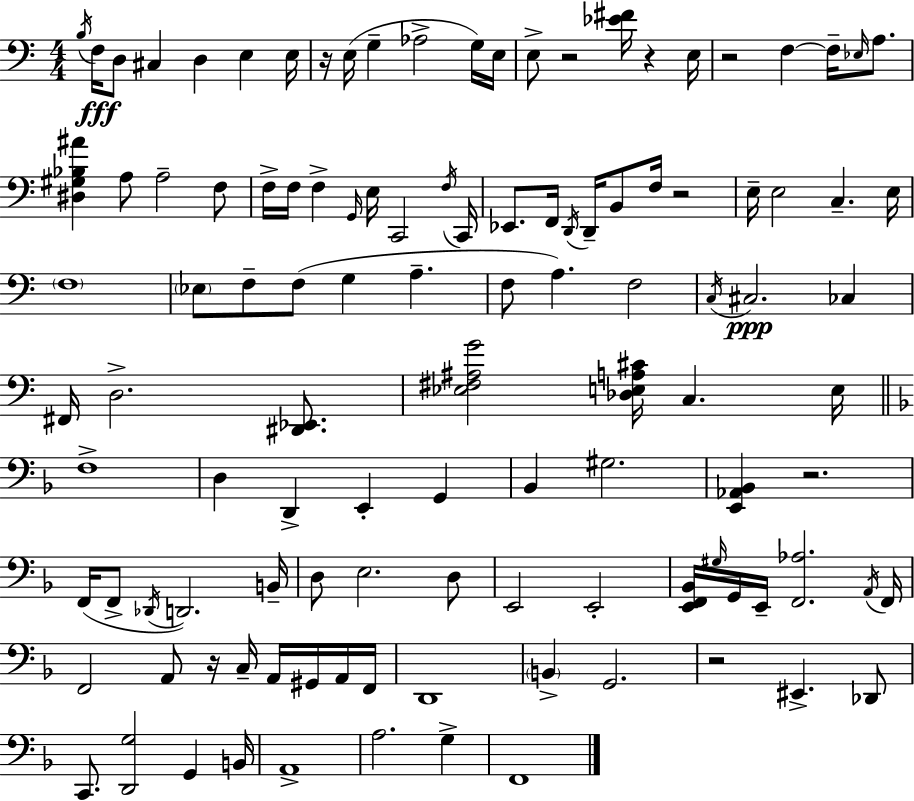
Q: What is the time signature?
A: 4/4